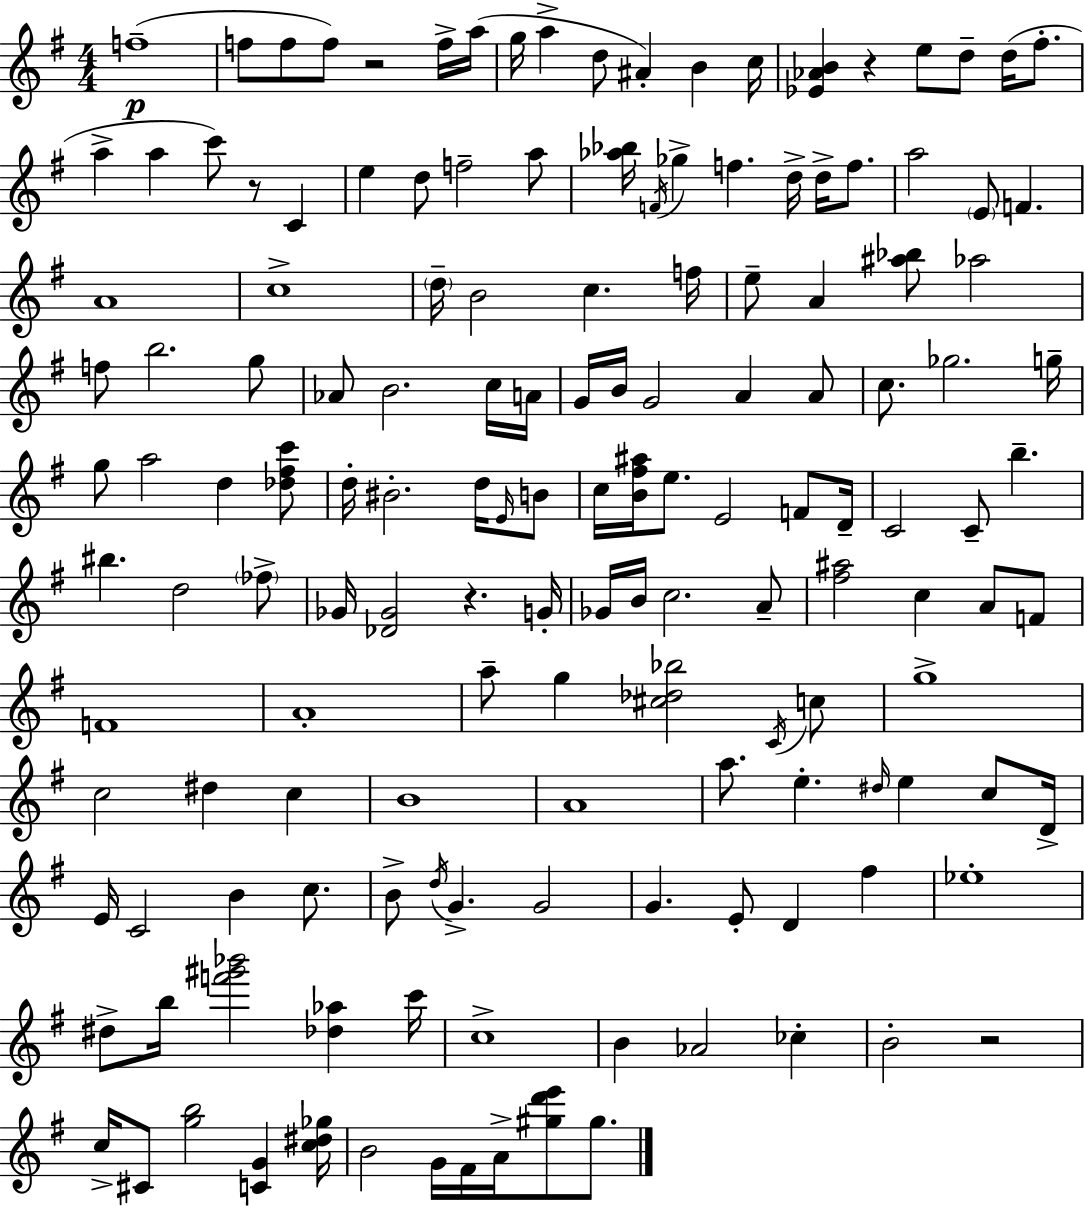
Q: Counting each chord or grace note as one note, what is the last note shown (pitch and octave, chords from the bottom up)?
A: G#5